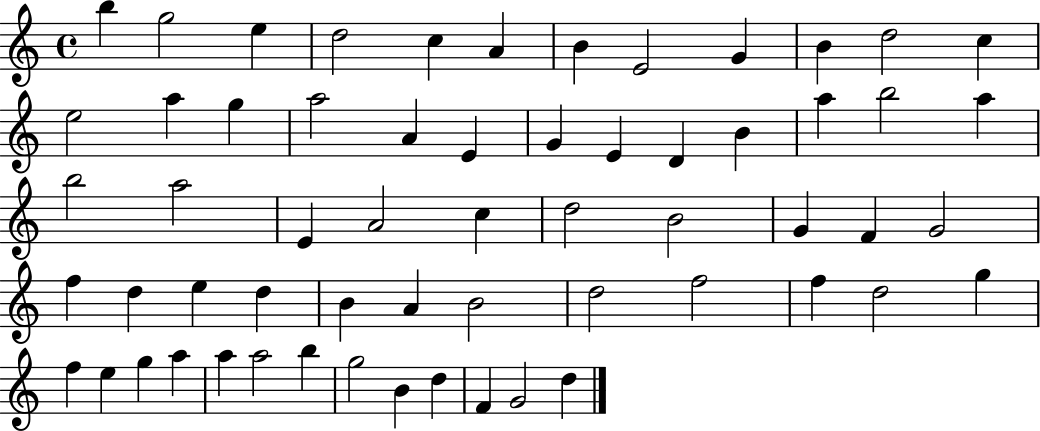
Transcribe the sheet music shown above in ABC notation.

X:1
T:
M:C
L:1/8
K:C
b2 g4 e2 | d4 c2 A2 | B2 E4 G2 | B2 d4 c2 |
e4 a2 g2 | a4 A2 E2 | G2 E2 D2 B2 | a2 b4 a2 |
b4 a4 | E2 A4 c2 | d4 B4 | G2 F2 G4 |
f2 d2 e2 d2 | B2 A2 B4 | d4 f4 | f2 d4 g2 |
f2 e2 g2 a2 | a2 a4 b2 | g4 B2 d2 | F2 G4 d2 |]